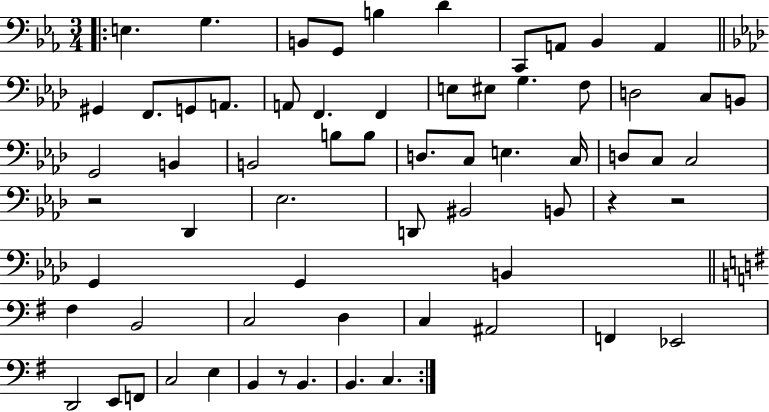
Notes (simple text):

E3/q. G3/q. B2/e G2/e B3/q D4/q C2/e A2/e Bb2/q A2/q G#2/q F2/e. G2/e A2/e. A2/e F2/q. F2/q E3/e E#3/e G3/q. F3/e D3/h C3/e B2/e G2/h B2/q B2/h B3/e B3/e D3/e. C3/e E3/q. C3/s D3/e C3/e C3/h R/h Db2/q Eb3/h. D2/e B#2/h B2/e R/q R/h G2/q G2/q B2/q F#3/q B2/h C3/h D3/q C3/q A#2/h F2/q Eb2/h D2/h E2/e F2/e C3/h E3/q B2/q R/e B2/q. B2/q. C3/q.